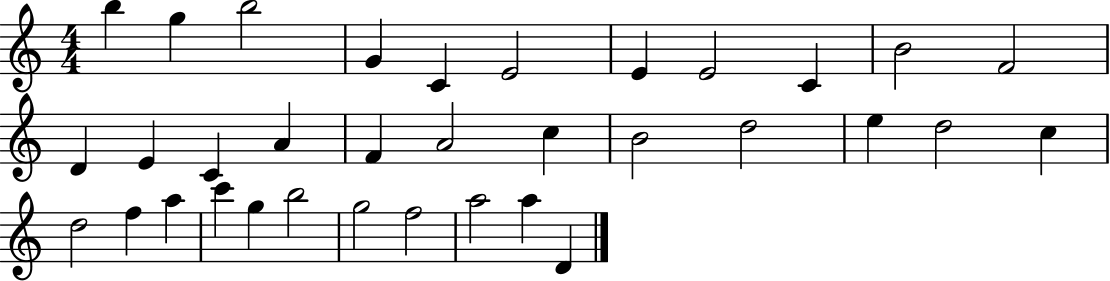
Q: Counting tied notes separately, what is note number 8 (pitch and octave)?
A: E4